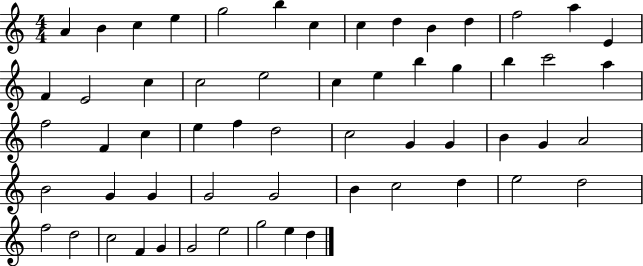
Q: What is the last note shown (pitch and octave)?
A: D5